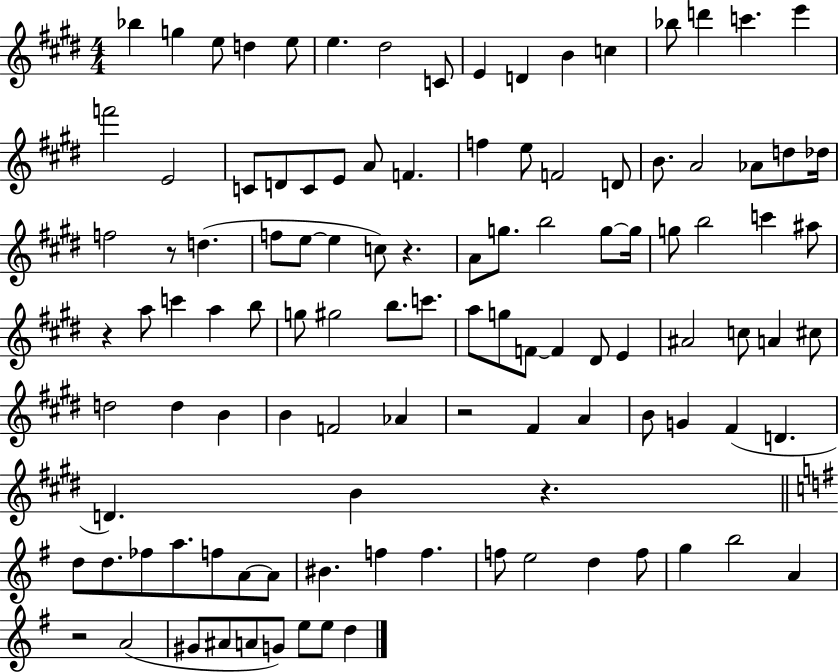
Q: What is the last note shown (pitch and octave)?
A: D5